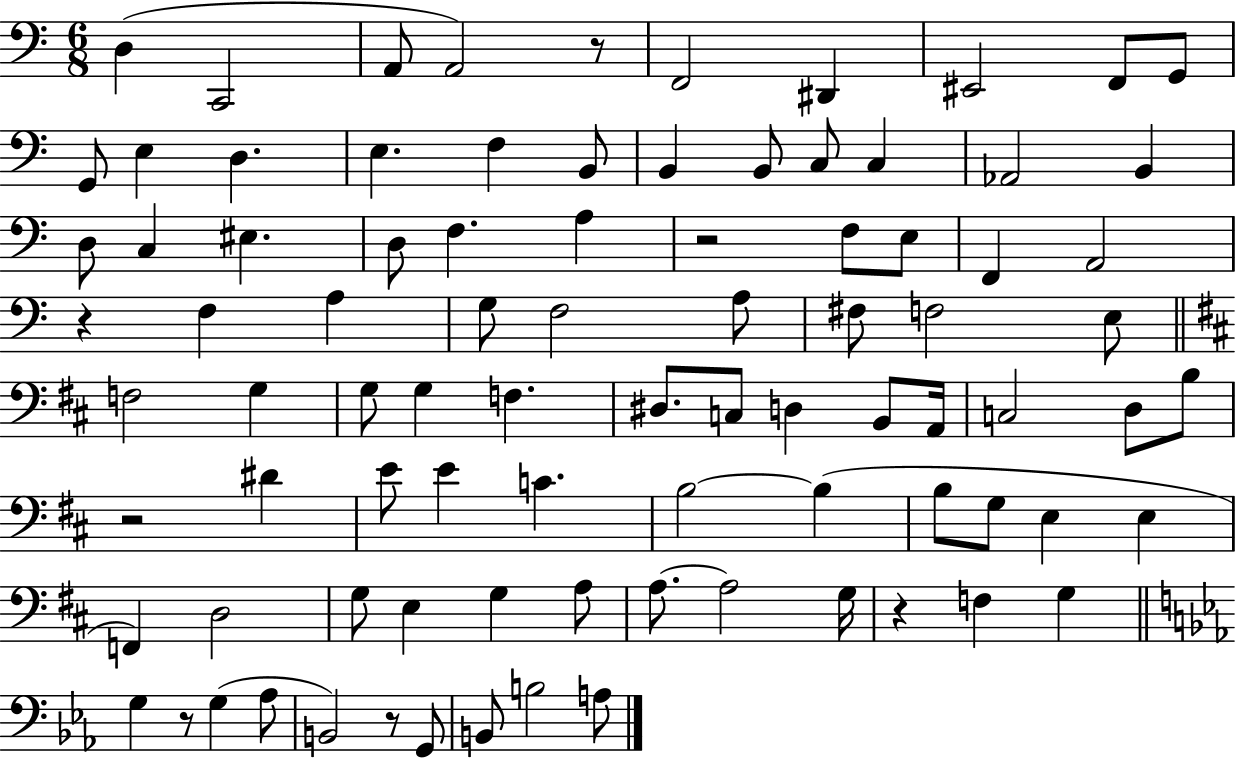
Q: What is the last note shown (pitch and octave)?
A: A3